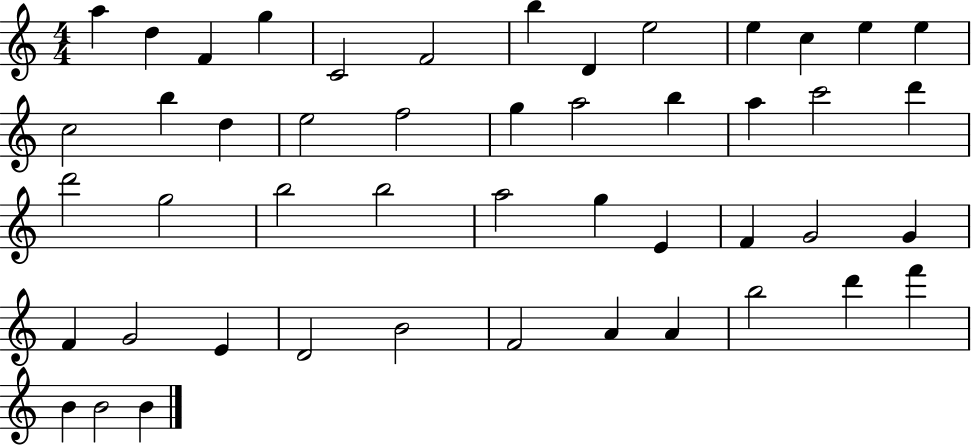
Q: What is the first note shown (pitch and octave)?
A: A5